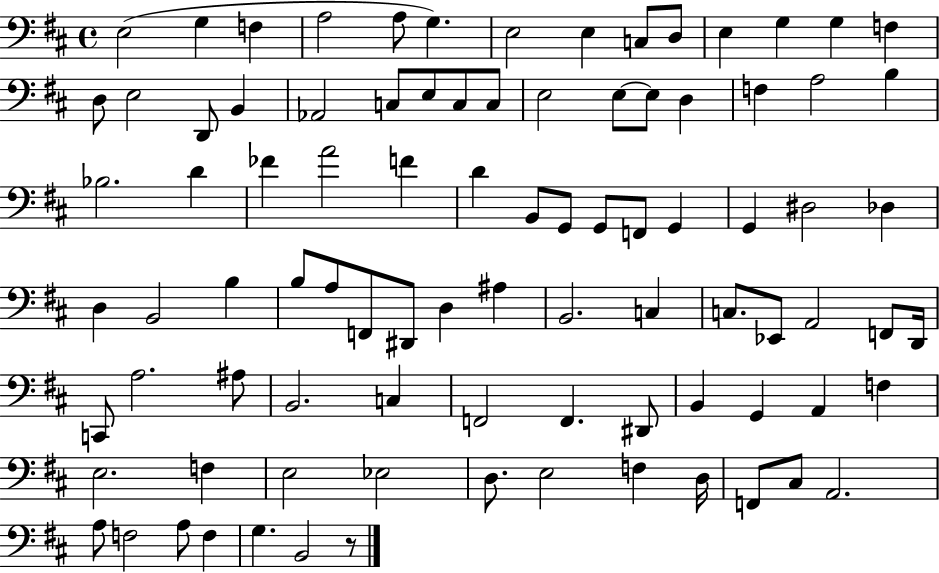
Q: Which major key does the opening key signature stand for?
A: D major